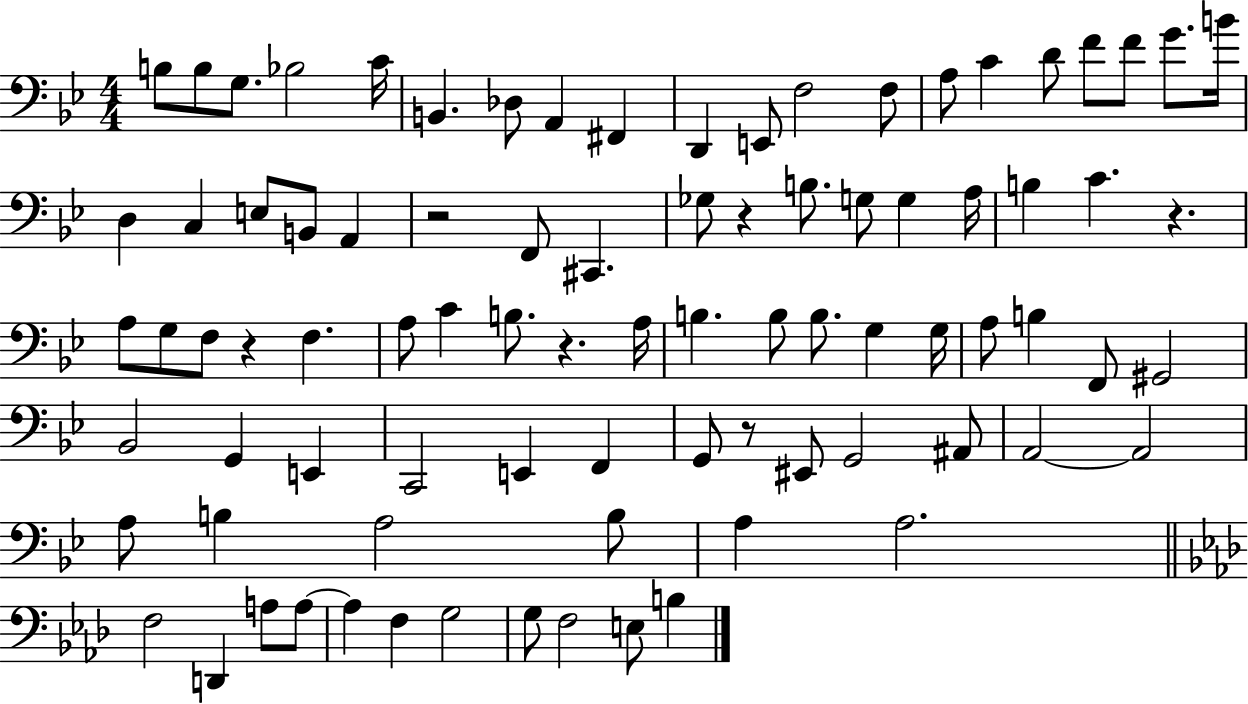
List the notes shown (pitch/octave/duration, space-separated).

B3/e B3/e G3/e. Bb3/h C4/s B2/q. Db3/e A2/q F#2/q D2/q E2/e F3/h F3/e A3/e C4/q D4/e F4/e F4/e G4/e. B4/s D3/q C3/q E3/e B2/e A2/q R/h F2/e C#2/q. Gb3/e R/q B3/e. G3/e G3/q A3/s B3/q C4/q. R/q. A3/e G3/e F3/e R/q F3/q. A3/e C4/q B3/e. R/q. A3/s B3/q. B3/e B3/e. G3/q G3/s A3/e B3/q F2/e G#2/h Bb2/h G2/q E2/q C2/h E2/q F2/q G2/e R/e E#2/e G2/h A#2/e A2/h A2/h A3/e B3/q A3/h B3/e A3/q A3/h. F3/h D2/q A3/e A3/e A3/q F3/q G3/h G3/e F3/h E3/e B3/q